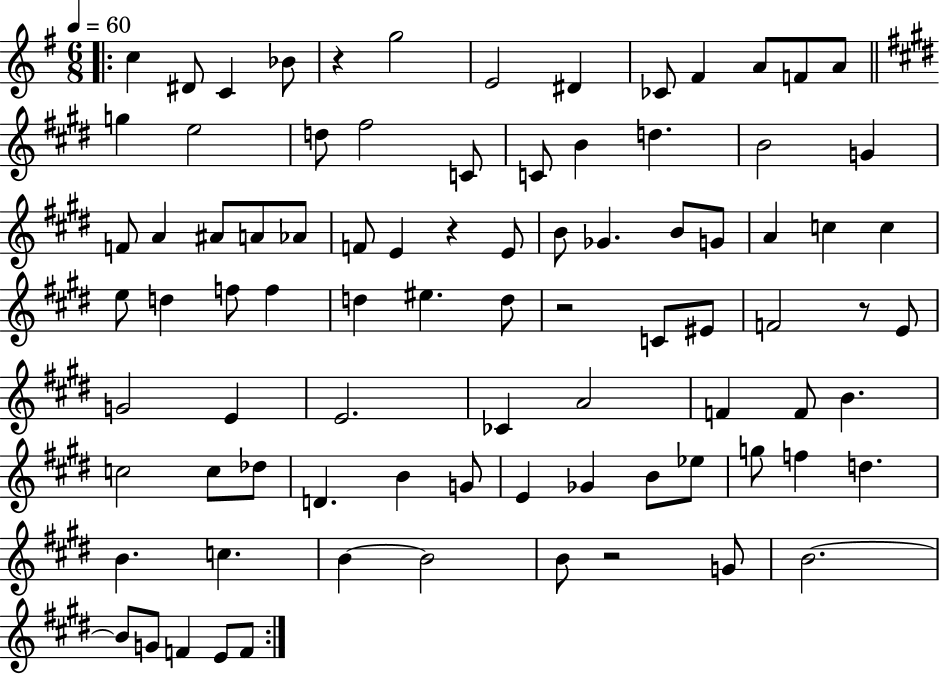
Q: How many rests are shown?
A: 5